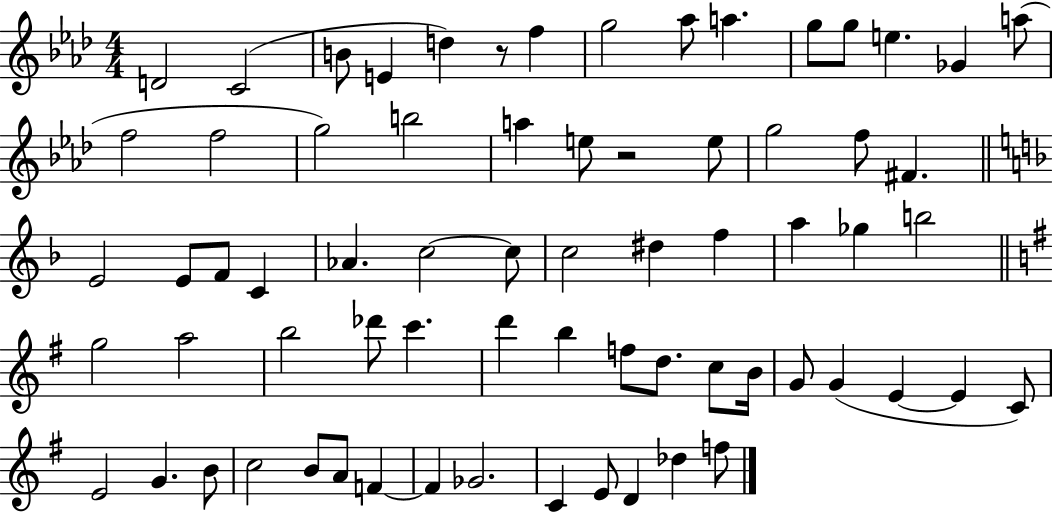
X:1
T:
M:4/4
L:1/8
K:Ab
=D4 (C4 | =B =E2 =d2) z f2 | g4 a =a3 | g g =e3 _G2 (=a |
f4 f4 | g4) =b4 | =a2 =e z4 =e | g4 f ^F3 ||
K:F
E4 E F C2 | _A3 c4- c | c4 ^d2 f2 | a2 _g2 =b4 ||
K:Em
g4 a4 | b4 _d' c'3 | d'2 b2 =f d3/2 c B/2 | G (G2 E2- E2 C) |
E4 G3 B | c4 B A =F2- | =F2 _G6 | C2 E D2 _d2 =f |]